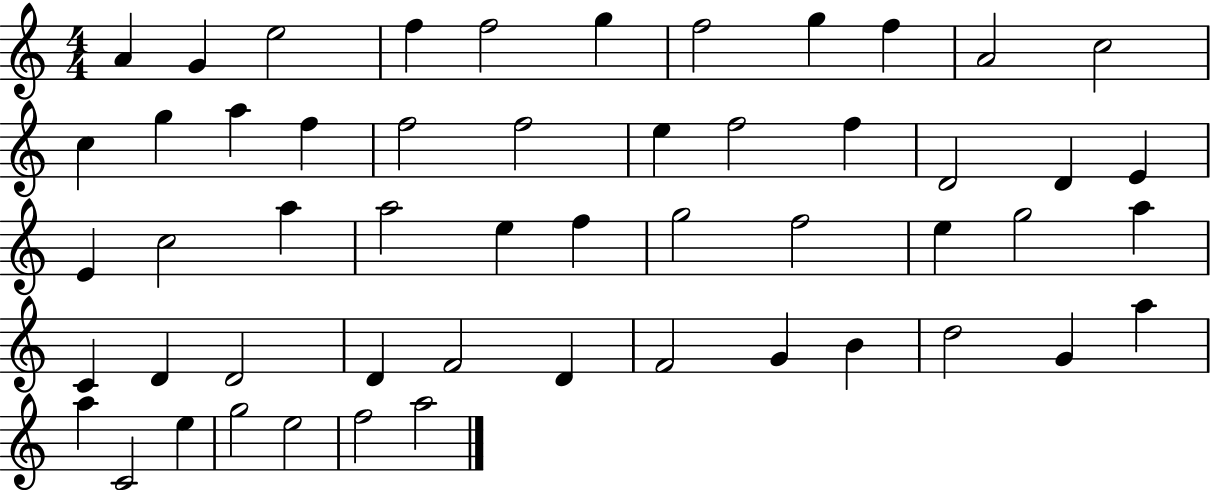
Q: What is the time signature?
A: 4/4